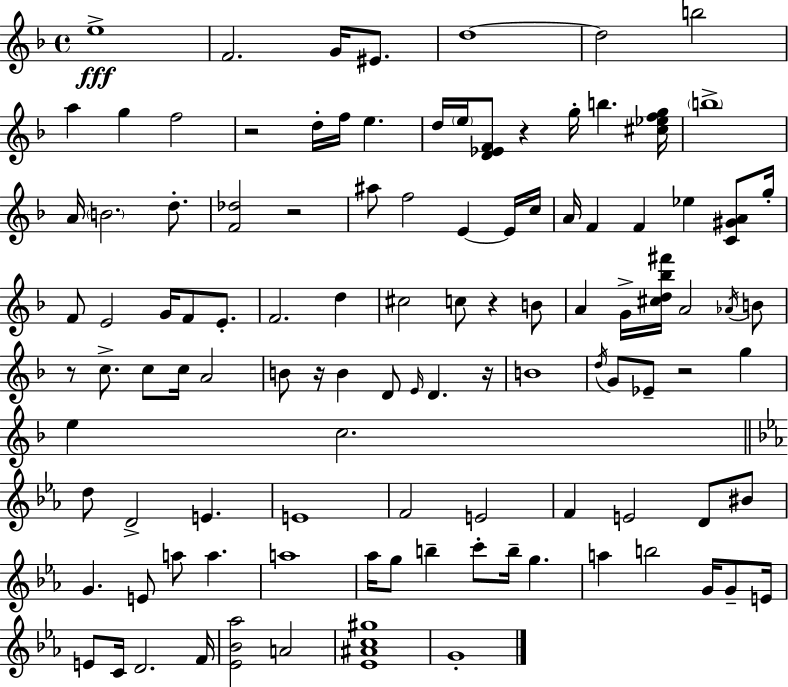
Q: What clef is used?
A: treble